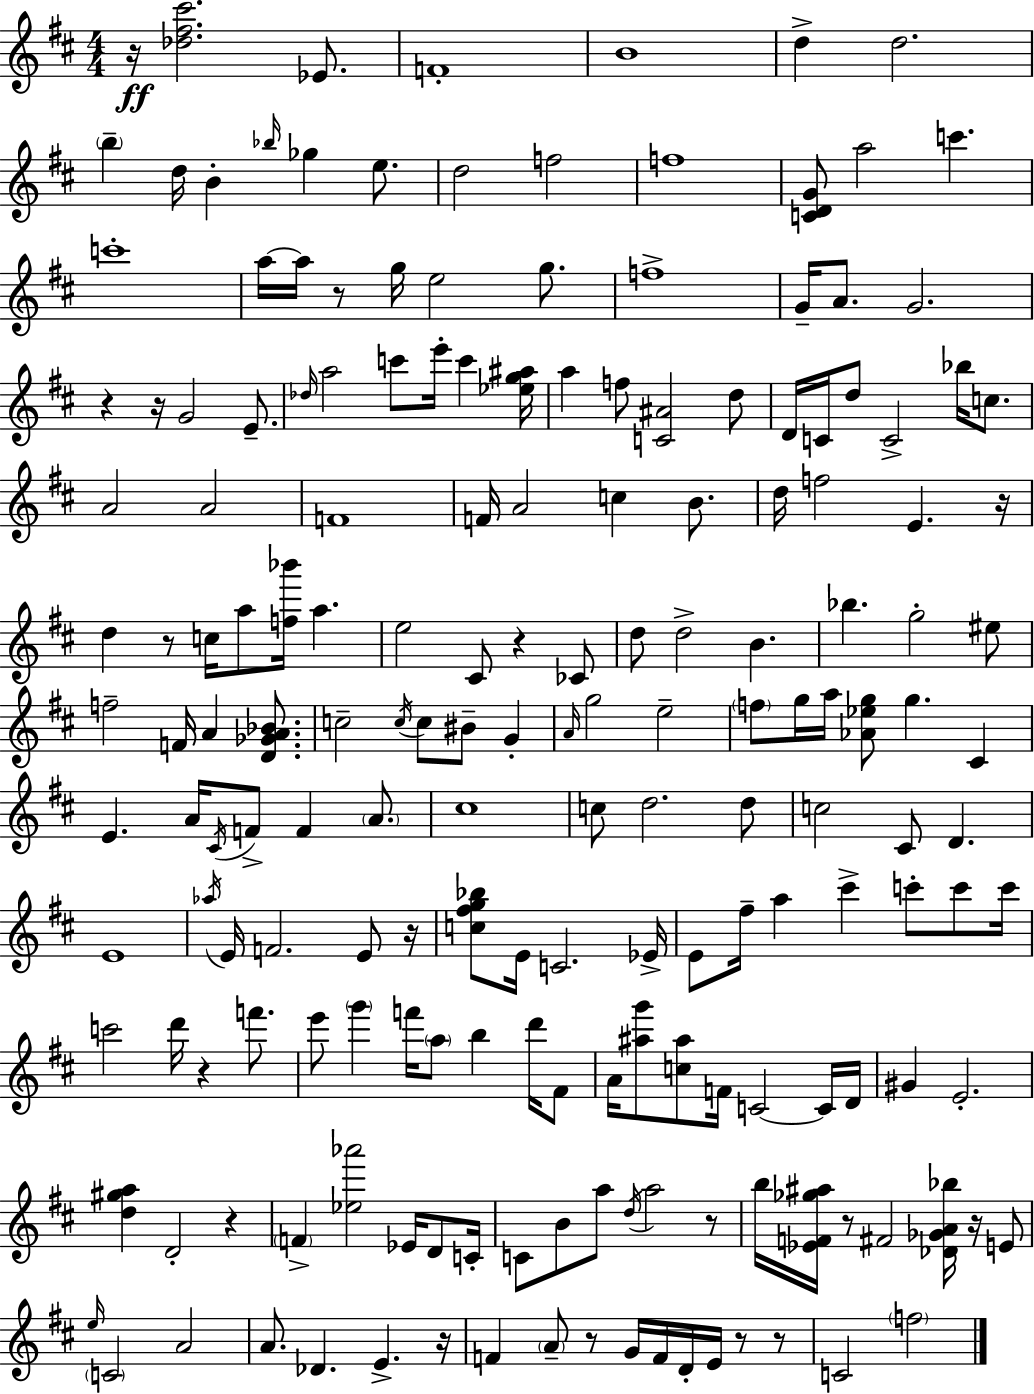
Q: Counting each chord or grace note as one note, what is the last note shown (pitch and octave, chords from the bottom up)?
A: F5